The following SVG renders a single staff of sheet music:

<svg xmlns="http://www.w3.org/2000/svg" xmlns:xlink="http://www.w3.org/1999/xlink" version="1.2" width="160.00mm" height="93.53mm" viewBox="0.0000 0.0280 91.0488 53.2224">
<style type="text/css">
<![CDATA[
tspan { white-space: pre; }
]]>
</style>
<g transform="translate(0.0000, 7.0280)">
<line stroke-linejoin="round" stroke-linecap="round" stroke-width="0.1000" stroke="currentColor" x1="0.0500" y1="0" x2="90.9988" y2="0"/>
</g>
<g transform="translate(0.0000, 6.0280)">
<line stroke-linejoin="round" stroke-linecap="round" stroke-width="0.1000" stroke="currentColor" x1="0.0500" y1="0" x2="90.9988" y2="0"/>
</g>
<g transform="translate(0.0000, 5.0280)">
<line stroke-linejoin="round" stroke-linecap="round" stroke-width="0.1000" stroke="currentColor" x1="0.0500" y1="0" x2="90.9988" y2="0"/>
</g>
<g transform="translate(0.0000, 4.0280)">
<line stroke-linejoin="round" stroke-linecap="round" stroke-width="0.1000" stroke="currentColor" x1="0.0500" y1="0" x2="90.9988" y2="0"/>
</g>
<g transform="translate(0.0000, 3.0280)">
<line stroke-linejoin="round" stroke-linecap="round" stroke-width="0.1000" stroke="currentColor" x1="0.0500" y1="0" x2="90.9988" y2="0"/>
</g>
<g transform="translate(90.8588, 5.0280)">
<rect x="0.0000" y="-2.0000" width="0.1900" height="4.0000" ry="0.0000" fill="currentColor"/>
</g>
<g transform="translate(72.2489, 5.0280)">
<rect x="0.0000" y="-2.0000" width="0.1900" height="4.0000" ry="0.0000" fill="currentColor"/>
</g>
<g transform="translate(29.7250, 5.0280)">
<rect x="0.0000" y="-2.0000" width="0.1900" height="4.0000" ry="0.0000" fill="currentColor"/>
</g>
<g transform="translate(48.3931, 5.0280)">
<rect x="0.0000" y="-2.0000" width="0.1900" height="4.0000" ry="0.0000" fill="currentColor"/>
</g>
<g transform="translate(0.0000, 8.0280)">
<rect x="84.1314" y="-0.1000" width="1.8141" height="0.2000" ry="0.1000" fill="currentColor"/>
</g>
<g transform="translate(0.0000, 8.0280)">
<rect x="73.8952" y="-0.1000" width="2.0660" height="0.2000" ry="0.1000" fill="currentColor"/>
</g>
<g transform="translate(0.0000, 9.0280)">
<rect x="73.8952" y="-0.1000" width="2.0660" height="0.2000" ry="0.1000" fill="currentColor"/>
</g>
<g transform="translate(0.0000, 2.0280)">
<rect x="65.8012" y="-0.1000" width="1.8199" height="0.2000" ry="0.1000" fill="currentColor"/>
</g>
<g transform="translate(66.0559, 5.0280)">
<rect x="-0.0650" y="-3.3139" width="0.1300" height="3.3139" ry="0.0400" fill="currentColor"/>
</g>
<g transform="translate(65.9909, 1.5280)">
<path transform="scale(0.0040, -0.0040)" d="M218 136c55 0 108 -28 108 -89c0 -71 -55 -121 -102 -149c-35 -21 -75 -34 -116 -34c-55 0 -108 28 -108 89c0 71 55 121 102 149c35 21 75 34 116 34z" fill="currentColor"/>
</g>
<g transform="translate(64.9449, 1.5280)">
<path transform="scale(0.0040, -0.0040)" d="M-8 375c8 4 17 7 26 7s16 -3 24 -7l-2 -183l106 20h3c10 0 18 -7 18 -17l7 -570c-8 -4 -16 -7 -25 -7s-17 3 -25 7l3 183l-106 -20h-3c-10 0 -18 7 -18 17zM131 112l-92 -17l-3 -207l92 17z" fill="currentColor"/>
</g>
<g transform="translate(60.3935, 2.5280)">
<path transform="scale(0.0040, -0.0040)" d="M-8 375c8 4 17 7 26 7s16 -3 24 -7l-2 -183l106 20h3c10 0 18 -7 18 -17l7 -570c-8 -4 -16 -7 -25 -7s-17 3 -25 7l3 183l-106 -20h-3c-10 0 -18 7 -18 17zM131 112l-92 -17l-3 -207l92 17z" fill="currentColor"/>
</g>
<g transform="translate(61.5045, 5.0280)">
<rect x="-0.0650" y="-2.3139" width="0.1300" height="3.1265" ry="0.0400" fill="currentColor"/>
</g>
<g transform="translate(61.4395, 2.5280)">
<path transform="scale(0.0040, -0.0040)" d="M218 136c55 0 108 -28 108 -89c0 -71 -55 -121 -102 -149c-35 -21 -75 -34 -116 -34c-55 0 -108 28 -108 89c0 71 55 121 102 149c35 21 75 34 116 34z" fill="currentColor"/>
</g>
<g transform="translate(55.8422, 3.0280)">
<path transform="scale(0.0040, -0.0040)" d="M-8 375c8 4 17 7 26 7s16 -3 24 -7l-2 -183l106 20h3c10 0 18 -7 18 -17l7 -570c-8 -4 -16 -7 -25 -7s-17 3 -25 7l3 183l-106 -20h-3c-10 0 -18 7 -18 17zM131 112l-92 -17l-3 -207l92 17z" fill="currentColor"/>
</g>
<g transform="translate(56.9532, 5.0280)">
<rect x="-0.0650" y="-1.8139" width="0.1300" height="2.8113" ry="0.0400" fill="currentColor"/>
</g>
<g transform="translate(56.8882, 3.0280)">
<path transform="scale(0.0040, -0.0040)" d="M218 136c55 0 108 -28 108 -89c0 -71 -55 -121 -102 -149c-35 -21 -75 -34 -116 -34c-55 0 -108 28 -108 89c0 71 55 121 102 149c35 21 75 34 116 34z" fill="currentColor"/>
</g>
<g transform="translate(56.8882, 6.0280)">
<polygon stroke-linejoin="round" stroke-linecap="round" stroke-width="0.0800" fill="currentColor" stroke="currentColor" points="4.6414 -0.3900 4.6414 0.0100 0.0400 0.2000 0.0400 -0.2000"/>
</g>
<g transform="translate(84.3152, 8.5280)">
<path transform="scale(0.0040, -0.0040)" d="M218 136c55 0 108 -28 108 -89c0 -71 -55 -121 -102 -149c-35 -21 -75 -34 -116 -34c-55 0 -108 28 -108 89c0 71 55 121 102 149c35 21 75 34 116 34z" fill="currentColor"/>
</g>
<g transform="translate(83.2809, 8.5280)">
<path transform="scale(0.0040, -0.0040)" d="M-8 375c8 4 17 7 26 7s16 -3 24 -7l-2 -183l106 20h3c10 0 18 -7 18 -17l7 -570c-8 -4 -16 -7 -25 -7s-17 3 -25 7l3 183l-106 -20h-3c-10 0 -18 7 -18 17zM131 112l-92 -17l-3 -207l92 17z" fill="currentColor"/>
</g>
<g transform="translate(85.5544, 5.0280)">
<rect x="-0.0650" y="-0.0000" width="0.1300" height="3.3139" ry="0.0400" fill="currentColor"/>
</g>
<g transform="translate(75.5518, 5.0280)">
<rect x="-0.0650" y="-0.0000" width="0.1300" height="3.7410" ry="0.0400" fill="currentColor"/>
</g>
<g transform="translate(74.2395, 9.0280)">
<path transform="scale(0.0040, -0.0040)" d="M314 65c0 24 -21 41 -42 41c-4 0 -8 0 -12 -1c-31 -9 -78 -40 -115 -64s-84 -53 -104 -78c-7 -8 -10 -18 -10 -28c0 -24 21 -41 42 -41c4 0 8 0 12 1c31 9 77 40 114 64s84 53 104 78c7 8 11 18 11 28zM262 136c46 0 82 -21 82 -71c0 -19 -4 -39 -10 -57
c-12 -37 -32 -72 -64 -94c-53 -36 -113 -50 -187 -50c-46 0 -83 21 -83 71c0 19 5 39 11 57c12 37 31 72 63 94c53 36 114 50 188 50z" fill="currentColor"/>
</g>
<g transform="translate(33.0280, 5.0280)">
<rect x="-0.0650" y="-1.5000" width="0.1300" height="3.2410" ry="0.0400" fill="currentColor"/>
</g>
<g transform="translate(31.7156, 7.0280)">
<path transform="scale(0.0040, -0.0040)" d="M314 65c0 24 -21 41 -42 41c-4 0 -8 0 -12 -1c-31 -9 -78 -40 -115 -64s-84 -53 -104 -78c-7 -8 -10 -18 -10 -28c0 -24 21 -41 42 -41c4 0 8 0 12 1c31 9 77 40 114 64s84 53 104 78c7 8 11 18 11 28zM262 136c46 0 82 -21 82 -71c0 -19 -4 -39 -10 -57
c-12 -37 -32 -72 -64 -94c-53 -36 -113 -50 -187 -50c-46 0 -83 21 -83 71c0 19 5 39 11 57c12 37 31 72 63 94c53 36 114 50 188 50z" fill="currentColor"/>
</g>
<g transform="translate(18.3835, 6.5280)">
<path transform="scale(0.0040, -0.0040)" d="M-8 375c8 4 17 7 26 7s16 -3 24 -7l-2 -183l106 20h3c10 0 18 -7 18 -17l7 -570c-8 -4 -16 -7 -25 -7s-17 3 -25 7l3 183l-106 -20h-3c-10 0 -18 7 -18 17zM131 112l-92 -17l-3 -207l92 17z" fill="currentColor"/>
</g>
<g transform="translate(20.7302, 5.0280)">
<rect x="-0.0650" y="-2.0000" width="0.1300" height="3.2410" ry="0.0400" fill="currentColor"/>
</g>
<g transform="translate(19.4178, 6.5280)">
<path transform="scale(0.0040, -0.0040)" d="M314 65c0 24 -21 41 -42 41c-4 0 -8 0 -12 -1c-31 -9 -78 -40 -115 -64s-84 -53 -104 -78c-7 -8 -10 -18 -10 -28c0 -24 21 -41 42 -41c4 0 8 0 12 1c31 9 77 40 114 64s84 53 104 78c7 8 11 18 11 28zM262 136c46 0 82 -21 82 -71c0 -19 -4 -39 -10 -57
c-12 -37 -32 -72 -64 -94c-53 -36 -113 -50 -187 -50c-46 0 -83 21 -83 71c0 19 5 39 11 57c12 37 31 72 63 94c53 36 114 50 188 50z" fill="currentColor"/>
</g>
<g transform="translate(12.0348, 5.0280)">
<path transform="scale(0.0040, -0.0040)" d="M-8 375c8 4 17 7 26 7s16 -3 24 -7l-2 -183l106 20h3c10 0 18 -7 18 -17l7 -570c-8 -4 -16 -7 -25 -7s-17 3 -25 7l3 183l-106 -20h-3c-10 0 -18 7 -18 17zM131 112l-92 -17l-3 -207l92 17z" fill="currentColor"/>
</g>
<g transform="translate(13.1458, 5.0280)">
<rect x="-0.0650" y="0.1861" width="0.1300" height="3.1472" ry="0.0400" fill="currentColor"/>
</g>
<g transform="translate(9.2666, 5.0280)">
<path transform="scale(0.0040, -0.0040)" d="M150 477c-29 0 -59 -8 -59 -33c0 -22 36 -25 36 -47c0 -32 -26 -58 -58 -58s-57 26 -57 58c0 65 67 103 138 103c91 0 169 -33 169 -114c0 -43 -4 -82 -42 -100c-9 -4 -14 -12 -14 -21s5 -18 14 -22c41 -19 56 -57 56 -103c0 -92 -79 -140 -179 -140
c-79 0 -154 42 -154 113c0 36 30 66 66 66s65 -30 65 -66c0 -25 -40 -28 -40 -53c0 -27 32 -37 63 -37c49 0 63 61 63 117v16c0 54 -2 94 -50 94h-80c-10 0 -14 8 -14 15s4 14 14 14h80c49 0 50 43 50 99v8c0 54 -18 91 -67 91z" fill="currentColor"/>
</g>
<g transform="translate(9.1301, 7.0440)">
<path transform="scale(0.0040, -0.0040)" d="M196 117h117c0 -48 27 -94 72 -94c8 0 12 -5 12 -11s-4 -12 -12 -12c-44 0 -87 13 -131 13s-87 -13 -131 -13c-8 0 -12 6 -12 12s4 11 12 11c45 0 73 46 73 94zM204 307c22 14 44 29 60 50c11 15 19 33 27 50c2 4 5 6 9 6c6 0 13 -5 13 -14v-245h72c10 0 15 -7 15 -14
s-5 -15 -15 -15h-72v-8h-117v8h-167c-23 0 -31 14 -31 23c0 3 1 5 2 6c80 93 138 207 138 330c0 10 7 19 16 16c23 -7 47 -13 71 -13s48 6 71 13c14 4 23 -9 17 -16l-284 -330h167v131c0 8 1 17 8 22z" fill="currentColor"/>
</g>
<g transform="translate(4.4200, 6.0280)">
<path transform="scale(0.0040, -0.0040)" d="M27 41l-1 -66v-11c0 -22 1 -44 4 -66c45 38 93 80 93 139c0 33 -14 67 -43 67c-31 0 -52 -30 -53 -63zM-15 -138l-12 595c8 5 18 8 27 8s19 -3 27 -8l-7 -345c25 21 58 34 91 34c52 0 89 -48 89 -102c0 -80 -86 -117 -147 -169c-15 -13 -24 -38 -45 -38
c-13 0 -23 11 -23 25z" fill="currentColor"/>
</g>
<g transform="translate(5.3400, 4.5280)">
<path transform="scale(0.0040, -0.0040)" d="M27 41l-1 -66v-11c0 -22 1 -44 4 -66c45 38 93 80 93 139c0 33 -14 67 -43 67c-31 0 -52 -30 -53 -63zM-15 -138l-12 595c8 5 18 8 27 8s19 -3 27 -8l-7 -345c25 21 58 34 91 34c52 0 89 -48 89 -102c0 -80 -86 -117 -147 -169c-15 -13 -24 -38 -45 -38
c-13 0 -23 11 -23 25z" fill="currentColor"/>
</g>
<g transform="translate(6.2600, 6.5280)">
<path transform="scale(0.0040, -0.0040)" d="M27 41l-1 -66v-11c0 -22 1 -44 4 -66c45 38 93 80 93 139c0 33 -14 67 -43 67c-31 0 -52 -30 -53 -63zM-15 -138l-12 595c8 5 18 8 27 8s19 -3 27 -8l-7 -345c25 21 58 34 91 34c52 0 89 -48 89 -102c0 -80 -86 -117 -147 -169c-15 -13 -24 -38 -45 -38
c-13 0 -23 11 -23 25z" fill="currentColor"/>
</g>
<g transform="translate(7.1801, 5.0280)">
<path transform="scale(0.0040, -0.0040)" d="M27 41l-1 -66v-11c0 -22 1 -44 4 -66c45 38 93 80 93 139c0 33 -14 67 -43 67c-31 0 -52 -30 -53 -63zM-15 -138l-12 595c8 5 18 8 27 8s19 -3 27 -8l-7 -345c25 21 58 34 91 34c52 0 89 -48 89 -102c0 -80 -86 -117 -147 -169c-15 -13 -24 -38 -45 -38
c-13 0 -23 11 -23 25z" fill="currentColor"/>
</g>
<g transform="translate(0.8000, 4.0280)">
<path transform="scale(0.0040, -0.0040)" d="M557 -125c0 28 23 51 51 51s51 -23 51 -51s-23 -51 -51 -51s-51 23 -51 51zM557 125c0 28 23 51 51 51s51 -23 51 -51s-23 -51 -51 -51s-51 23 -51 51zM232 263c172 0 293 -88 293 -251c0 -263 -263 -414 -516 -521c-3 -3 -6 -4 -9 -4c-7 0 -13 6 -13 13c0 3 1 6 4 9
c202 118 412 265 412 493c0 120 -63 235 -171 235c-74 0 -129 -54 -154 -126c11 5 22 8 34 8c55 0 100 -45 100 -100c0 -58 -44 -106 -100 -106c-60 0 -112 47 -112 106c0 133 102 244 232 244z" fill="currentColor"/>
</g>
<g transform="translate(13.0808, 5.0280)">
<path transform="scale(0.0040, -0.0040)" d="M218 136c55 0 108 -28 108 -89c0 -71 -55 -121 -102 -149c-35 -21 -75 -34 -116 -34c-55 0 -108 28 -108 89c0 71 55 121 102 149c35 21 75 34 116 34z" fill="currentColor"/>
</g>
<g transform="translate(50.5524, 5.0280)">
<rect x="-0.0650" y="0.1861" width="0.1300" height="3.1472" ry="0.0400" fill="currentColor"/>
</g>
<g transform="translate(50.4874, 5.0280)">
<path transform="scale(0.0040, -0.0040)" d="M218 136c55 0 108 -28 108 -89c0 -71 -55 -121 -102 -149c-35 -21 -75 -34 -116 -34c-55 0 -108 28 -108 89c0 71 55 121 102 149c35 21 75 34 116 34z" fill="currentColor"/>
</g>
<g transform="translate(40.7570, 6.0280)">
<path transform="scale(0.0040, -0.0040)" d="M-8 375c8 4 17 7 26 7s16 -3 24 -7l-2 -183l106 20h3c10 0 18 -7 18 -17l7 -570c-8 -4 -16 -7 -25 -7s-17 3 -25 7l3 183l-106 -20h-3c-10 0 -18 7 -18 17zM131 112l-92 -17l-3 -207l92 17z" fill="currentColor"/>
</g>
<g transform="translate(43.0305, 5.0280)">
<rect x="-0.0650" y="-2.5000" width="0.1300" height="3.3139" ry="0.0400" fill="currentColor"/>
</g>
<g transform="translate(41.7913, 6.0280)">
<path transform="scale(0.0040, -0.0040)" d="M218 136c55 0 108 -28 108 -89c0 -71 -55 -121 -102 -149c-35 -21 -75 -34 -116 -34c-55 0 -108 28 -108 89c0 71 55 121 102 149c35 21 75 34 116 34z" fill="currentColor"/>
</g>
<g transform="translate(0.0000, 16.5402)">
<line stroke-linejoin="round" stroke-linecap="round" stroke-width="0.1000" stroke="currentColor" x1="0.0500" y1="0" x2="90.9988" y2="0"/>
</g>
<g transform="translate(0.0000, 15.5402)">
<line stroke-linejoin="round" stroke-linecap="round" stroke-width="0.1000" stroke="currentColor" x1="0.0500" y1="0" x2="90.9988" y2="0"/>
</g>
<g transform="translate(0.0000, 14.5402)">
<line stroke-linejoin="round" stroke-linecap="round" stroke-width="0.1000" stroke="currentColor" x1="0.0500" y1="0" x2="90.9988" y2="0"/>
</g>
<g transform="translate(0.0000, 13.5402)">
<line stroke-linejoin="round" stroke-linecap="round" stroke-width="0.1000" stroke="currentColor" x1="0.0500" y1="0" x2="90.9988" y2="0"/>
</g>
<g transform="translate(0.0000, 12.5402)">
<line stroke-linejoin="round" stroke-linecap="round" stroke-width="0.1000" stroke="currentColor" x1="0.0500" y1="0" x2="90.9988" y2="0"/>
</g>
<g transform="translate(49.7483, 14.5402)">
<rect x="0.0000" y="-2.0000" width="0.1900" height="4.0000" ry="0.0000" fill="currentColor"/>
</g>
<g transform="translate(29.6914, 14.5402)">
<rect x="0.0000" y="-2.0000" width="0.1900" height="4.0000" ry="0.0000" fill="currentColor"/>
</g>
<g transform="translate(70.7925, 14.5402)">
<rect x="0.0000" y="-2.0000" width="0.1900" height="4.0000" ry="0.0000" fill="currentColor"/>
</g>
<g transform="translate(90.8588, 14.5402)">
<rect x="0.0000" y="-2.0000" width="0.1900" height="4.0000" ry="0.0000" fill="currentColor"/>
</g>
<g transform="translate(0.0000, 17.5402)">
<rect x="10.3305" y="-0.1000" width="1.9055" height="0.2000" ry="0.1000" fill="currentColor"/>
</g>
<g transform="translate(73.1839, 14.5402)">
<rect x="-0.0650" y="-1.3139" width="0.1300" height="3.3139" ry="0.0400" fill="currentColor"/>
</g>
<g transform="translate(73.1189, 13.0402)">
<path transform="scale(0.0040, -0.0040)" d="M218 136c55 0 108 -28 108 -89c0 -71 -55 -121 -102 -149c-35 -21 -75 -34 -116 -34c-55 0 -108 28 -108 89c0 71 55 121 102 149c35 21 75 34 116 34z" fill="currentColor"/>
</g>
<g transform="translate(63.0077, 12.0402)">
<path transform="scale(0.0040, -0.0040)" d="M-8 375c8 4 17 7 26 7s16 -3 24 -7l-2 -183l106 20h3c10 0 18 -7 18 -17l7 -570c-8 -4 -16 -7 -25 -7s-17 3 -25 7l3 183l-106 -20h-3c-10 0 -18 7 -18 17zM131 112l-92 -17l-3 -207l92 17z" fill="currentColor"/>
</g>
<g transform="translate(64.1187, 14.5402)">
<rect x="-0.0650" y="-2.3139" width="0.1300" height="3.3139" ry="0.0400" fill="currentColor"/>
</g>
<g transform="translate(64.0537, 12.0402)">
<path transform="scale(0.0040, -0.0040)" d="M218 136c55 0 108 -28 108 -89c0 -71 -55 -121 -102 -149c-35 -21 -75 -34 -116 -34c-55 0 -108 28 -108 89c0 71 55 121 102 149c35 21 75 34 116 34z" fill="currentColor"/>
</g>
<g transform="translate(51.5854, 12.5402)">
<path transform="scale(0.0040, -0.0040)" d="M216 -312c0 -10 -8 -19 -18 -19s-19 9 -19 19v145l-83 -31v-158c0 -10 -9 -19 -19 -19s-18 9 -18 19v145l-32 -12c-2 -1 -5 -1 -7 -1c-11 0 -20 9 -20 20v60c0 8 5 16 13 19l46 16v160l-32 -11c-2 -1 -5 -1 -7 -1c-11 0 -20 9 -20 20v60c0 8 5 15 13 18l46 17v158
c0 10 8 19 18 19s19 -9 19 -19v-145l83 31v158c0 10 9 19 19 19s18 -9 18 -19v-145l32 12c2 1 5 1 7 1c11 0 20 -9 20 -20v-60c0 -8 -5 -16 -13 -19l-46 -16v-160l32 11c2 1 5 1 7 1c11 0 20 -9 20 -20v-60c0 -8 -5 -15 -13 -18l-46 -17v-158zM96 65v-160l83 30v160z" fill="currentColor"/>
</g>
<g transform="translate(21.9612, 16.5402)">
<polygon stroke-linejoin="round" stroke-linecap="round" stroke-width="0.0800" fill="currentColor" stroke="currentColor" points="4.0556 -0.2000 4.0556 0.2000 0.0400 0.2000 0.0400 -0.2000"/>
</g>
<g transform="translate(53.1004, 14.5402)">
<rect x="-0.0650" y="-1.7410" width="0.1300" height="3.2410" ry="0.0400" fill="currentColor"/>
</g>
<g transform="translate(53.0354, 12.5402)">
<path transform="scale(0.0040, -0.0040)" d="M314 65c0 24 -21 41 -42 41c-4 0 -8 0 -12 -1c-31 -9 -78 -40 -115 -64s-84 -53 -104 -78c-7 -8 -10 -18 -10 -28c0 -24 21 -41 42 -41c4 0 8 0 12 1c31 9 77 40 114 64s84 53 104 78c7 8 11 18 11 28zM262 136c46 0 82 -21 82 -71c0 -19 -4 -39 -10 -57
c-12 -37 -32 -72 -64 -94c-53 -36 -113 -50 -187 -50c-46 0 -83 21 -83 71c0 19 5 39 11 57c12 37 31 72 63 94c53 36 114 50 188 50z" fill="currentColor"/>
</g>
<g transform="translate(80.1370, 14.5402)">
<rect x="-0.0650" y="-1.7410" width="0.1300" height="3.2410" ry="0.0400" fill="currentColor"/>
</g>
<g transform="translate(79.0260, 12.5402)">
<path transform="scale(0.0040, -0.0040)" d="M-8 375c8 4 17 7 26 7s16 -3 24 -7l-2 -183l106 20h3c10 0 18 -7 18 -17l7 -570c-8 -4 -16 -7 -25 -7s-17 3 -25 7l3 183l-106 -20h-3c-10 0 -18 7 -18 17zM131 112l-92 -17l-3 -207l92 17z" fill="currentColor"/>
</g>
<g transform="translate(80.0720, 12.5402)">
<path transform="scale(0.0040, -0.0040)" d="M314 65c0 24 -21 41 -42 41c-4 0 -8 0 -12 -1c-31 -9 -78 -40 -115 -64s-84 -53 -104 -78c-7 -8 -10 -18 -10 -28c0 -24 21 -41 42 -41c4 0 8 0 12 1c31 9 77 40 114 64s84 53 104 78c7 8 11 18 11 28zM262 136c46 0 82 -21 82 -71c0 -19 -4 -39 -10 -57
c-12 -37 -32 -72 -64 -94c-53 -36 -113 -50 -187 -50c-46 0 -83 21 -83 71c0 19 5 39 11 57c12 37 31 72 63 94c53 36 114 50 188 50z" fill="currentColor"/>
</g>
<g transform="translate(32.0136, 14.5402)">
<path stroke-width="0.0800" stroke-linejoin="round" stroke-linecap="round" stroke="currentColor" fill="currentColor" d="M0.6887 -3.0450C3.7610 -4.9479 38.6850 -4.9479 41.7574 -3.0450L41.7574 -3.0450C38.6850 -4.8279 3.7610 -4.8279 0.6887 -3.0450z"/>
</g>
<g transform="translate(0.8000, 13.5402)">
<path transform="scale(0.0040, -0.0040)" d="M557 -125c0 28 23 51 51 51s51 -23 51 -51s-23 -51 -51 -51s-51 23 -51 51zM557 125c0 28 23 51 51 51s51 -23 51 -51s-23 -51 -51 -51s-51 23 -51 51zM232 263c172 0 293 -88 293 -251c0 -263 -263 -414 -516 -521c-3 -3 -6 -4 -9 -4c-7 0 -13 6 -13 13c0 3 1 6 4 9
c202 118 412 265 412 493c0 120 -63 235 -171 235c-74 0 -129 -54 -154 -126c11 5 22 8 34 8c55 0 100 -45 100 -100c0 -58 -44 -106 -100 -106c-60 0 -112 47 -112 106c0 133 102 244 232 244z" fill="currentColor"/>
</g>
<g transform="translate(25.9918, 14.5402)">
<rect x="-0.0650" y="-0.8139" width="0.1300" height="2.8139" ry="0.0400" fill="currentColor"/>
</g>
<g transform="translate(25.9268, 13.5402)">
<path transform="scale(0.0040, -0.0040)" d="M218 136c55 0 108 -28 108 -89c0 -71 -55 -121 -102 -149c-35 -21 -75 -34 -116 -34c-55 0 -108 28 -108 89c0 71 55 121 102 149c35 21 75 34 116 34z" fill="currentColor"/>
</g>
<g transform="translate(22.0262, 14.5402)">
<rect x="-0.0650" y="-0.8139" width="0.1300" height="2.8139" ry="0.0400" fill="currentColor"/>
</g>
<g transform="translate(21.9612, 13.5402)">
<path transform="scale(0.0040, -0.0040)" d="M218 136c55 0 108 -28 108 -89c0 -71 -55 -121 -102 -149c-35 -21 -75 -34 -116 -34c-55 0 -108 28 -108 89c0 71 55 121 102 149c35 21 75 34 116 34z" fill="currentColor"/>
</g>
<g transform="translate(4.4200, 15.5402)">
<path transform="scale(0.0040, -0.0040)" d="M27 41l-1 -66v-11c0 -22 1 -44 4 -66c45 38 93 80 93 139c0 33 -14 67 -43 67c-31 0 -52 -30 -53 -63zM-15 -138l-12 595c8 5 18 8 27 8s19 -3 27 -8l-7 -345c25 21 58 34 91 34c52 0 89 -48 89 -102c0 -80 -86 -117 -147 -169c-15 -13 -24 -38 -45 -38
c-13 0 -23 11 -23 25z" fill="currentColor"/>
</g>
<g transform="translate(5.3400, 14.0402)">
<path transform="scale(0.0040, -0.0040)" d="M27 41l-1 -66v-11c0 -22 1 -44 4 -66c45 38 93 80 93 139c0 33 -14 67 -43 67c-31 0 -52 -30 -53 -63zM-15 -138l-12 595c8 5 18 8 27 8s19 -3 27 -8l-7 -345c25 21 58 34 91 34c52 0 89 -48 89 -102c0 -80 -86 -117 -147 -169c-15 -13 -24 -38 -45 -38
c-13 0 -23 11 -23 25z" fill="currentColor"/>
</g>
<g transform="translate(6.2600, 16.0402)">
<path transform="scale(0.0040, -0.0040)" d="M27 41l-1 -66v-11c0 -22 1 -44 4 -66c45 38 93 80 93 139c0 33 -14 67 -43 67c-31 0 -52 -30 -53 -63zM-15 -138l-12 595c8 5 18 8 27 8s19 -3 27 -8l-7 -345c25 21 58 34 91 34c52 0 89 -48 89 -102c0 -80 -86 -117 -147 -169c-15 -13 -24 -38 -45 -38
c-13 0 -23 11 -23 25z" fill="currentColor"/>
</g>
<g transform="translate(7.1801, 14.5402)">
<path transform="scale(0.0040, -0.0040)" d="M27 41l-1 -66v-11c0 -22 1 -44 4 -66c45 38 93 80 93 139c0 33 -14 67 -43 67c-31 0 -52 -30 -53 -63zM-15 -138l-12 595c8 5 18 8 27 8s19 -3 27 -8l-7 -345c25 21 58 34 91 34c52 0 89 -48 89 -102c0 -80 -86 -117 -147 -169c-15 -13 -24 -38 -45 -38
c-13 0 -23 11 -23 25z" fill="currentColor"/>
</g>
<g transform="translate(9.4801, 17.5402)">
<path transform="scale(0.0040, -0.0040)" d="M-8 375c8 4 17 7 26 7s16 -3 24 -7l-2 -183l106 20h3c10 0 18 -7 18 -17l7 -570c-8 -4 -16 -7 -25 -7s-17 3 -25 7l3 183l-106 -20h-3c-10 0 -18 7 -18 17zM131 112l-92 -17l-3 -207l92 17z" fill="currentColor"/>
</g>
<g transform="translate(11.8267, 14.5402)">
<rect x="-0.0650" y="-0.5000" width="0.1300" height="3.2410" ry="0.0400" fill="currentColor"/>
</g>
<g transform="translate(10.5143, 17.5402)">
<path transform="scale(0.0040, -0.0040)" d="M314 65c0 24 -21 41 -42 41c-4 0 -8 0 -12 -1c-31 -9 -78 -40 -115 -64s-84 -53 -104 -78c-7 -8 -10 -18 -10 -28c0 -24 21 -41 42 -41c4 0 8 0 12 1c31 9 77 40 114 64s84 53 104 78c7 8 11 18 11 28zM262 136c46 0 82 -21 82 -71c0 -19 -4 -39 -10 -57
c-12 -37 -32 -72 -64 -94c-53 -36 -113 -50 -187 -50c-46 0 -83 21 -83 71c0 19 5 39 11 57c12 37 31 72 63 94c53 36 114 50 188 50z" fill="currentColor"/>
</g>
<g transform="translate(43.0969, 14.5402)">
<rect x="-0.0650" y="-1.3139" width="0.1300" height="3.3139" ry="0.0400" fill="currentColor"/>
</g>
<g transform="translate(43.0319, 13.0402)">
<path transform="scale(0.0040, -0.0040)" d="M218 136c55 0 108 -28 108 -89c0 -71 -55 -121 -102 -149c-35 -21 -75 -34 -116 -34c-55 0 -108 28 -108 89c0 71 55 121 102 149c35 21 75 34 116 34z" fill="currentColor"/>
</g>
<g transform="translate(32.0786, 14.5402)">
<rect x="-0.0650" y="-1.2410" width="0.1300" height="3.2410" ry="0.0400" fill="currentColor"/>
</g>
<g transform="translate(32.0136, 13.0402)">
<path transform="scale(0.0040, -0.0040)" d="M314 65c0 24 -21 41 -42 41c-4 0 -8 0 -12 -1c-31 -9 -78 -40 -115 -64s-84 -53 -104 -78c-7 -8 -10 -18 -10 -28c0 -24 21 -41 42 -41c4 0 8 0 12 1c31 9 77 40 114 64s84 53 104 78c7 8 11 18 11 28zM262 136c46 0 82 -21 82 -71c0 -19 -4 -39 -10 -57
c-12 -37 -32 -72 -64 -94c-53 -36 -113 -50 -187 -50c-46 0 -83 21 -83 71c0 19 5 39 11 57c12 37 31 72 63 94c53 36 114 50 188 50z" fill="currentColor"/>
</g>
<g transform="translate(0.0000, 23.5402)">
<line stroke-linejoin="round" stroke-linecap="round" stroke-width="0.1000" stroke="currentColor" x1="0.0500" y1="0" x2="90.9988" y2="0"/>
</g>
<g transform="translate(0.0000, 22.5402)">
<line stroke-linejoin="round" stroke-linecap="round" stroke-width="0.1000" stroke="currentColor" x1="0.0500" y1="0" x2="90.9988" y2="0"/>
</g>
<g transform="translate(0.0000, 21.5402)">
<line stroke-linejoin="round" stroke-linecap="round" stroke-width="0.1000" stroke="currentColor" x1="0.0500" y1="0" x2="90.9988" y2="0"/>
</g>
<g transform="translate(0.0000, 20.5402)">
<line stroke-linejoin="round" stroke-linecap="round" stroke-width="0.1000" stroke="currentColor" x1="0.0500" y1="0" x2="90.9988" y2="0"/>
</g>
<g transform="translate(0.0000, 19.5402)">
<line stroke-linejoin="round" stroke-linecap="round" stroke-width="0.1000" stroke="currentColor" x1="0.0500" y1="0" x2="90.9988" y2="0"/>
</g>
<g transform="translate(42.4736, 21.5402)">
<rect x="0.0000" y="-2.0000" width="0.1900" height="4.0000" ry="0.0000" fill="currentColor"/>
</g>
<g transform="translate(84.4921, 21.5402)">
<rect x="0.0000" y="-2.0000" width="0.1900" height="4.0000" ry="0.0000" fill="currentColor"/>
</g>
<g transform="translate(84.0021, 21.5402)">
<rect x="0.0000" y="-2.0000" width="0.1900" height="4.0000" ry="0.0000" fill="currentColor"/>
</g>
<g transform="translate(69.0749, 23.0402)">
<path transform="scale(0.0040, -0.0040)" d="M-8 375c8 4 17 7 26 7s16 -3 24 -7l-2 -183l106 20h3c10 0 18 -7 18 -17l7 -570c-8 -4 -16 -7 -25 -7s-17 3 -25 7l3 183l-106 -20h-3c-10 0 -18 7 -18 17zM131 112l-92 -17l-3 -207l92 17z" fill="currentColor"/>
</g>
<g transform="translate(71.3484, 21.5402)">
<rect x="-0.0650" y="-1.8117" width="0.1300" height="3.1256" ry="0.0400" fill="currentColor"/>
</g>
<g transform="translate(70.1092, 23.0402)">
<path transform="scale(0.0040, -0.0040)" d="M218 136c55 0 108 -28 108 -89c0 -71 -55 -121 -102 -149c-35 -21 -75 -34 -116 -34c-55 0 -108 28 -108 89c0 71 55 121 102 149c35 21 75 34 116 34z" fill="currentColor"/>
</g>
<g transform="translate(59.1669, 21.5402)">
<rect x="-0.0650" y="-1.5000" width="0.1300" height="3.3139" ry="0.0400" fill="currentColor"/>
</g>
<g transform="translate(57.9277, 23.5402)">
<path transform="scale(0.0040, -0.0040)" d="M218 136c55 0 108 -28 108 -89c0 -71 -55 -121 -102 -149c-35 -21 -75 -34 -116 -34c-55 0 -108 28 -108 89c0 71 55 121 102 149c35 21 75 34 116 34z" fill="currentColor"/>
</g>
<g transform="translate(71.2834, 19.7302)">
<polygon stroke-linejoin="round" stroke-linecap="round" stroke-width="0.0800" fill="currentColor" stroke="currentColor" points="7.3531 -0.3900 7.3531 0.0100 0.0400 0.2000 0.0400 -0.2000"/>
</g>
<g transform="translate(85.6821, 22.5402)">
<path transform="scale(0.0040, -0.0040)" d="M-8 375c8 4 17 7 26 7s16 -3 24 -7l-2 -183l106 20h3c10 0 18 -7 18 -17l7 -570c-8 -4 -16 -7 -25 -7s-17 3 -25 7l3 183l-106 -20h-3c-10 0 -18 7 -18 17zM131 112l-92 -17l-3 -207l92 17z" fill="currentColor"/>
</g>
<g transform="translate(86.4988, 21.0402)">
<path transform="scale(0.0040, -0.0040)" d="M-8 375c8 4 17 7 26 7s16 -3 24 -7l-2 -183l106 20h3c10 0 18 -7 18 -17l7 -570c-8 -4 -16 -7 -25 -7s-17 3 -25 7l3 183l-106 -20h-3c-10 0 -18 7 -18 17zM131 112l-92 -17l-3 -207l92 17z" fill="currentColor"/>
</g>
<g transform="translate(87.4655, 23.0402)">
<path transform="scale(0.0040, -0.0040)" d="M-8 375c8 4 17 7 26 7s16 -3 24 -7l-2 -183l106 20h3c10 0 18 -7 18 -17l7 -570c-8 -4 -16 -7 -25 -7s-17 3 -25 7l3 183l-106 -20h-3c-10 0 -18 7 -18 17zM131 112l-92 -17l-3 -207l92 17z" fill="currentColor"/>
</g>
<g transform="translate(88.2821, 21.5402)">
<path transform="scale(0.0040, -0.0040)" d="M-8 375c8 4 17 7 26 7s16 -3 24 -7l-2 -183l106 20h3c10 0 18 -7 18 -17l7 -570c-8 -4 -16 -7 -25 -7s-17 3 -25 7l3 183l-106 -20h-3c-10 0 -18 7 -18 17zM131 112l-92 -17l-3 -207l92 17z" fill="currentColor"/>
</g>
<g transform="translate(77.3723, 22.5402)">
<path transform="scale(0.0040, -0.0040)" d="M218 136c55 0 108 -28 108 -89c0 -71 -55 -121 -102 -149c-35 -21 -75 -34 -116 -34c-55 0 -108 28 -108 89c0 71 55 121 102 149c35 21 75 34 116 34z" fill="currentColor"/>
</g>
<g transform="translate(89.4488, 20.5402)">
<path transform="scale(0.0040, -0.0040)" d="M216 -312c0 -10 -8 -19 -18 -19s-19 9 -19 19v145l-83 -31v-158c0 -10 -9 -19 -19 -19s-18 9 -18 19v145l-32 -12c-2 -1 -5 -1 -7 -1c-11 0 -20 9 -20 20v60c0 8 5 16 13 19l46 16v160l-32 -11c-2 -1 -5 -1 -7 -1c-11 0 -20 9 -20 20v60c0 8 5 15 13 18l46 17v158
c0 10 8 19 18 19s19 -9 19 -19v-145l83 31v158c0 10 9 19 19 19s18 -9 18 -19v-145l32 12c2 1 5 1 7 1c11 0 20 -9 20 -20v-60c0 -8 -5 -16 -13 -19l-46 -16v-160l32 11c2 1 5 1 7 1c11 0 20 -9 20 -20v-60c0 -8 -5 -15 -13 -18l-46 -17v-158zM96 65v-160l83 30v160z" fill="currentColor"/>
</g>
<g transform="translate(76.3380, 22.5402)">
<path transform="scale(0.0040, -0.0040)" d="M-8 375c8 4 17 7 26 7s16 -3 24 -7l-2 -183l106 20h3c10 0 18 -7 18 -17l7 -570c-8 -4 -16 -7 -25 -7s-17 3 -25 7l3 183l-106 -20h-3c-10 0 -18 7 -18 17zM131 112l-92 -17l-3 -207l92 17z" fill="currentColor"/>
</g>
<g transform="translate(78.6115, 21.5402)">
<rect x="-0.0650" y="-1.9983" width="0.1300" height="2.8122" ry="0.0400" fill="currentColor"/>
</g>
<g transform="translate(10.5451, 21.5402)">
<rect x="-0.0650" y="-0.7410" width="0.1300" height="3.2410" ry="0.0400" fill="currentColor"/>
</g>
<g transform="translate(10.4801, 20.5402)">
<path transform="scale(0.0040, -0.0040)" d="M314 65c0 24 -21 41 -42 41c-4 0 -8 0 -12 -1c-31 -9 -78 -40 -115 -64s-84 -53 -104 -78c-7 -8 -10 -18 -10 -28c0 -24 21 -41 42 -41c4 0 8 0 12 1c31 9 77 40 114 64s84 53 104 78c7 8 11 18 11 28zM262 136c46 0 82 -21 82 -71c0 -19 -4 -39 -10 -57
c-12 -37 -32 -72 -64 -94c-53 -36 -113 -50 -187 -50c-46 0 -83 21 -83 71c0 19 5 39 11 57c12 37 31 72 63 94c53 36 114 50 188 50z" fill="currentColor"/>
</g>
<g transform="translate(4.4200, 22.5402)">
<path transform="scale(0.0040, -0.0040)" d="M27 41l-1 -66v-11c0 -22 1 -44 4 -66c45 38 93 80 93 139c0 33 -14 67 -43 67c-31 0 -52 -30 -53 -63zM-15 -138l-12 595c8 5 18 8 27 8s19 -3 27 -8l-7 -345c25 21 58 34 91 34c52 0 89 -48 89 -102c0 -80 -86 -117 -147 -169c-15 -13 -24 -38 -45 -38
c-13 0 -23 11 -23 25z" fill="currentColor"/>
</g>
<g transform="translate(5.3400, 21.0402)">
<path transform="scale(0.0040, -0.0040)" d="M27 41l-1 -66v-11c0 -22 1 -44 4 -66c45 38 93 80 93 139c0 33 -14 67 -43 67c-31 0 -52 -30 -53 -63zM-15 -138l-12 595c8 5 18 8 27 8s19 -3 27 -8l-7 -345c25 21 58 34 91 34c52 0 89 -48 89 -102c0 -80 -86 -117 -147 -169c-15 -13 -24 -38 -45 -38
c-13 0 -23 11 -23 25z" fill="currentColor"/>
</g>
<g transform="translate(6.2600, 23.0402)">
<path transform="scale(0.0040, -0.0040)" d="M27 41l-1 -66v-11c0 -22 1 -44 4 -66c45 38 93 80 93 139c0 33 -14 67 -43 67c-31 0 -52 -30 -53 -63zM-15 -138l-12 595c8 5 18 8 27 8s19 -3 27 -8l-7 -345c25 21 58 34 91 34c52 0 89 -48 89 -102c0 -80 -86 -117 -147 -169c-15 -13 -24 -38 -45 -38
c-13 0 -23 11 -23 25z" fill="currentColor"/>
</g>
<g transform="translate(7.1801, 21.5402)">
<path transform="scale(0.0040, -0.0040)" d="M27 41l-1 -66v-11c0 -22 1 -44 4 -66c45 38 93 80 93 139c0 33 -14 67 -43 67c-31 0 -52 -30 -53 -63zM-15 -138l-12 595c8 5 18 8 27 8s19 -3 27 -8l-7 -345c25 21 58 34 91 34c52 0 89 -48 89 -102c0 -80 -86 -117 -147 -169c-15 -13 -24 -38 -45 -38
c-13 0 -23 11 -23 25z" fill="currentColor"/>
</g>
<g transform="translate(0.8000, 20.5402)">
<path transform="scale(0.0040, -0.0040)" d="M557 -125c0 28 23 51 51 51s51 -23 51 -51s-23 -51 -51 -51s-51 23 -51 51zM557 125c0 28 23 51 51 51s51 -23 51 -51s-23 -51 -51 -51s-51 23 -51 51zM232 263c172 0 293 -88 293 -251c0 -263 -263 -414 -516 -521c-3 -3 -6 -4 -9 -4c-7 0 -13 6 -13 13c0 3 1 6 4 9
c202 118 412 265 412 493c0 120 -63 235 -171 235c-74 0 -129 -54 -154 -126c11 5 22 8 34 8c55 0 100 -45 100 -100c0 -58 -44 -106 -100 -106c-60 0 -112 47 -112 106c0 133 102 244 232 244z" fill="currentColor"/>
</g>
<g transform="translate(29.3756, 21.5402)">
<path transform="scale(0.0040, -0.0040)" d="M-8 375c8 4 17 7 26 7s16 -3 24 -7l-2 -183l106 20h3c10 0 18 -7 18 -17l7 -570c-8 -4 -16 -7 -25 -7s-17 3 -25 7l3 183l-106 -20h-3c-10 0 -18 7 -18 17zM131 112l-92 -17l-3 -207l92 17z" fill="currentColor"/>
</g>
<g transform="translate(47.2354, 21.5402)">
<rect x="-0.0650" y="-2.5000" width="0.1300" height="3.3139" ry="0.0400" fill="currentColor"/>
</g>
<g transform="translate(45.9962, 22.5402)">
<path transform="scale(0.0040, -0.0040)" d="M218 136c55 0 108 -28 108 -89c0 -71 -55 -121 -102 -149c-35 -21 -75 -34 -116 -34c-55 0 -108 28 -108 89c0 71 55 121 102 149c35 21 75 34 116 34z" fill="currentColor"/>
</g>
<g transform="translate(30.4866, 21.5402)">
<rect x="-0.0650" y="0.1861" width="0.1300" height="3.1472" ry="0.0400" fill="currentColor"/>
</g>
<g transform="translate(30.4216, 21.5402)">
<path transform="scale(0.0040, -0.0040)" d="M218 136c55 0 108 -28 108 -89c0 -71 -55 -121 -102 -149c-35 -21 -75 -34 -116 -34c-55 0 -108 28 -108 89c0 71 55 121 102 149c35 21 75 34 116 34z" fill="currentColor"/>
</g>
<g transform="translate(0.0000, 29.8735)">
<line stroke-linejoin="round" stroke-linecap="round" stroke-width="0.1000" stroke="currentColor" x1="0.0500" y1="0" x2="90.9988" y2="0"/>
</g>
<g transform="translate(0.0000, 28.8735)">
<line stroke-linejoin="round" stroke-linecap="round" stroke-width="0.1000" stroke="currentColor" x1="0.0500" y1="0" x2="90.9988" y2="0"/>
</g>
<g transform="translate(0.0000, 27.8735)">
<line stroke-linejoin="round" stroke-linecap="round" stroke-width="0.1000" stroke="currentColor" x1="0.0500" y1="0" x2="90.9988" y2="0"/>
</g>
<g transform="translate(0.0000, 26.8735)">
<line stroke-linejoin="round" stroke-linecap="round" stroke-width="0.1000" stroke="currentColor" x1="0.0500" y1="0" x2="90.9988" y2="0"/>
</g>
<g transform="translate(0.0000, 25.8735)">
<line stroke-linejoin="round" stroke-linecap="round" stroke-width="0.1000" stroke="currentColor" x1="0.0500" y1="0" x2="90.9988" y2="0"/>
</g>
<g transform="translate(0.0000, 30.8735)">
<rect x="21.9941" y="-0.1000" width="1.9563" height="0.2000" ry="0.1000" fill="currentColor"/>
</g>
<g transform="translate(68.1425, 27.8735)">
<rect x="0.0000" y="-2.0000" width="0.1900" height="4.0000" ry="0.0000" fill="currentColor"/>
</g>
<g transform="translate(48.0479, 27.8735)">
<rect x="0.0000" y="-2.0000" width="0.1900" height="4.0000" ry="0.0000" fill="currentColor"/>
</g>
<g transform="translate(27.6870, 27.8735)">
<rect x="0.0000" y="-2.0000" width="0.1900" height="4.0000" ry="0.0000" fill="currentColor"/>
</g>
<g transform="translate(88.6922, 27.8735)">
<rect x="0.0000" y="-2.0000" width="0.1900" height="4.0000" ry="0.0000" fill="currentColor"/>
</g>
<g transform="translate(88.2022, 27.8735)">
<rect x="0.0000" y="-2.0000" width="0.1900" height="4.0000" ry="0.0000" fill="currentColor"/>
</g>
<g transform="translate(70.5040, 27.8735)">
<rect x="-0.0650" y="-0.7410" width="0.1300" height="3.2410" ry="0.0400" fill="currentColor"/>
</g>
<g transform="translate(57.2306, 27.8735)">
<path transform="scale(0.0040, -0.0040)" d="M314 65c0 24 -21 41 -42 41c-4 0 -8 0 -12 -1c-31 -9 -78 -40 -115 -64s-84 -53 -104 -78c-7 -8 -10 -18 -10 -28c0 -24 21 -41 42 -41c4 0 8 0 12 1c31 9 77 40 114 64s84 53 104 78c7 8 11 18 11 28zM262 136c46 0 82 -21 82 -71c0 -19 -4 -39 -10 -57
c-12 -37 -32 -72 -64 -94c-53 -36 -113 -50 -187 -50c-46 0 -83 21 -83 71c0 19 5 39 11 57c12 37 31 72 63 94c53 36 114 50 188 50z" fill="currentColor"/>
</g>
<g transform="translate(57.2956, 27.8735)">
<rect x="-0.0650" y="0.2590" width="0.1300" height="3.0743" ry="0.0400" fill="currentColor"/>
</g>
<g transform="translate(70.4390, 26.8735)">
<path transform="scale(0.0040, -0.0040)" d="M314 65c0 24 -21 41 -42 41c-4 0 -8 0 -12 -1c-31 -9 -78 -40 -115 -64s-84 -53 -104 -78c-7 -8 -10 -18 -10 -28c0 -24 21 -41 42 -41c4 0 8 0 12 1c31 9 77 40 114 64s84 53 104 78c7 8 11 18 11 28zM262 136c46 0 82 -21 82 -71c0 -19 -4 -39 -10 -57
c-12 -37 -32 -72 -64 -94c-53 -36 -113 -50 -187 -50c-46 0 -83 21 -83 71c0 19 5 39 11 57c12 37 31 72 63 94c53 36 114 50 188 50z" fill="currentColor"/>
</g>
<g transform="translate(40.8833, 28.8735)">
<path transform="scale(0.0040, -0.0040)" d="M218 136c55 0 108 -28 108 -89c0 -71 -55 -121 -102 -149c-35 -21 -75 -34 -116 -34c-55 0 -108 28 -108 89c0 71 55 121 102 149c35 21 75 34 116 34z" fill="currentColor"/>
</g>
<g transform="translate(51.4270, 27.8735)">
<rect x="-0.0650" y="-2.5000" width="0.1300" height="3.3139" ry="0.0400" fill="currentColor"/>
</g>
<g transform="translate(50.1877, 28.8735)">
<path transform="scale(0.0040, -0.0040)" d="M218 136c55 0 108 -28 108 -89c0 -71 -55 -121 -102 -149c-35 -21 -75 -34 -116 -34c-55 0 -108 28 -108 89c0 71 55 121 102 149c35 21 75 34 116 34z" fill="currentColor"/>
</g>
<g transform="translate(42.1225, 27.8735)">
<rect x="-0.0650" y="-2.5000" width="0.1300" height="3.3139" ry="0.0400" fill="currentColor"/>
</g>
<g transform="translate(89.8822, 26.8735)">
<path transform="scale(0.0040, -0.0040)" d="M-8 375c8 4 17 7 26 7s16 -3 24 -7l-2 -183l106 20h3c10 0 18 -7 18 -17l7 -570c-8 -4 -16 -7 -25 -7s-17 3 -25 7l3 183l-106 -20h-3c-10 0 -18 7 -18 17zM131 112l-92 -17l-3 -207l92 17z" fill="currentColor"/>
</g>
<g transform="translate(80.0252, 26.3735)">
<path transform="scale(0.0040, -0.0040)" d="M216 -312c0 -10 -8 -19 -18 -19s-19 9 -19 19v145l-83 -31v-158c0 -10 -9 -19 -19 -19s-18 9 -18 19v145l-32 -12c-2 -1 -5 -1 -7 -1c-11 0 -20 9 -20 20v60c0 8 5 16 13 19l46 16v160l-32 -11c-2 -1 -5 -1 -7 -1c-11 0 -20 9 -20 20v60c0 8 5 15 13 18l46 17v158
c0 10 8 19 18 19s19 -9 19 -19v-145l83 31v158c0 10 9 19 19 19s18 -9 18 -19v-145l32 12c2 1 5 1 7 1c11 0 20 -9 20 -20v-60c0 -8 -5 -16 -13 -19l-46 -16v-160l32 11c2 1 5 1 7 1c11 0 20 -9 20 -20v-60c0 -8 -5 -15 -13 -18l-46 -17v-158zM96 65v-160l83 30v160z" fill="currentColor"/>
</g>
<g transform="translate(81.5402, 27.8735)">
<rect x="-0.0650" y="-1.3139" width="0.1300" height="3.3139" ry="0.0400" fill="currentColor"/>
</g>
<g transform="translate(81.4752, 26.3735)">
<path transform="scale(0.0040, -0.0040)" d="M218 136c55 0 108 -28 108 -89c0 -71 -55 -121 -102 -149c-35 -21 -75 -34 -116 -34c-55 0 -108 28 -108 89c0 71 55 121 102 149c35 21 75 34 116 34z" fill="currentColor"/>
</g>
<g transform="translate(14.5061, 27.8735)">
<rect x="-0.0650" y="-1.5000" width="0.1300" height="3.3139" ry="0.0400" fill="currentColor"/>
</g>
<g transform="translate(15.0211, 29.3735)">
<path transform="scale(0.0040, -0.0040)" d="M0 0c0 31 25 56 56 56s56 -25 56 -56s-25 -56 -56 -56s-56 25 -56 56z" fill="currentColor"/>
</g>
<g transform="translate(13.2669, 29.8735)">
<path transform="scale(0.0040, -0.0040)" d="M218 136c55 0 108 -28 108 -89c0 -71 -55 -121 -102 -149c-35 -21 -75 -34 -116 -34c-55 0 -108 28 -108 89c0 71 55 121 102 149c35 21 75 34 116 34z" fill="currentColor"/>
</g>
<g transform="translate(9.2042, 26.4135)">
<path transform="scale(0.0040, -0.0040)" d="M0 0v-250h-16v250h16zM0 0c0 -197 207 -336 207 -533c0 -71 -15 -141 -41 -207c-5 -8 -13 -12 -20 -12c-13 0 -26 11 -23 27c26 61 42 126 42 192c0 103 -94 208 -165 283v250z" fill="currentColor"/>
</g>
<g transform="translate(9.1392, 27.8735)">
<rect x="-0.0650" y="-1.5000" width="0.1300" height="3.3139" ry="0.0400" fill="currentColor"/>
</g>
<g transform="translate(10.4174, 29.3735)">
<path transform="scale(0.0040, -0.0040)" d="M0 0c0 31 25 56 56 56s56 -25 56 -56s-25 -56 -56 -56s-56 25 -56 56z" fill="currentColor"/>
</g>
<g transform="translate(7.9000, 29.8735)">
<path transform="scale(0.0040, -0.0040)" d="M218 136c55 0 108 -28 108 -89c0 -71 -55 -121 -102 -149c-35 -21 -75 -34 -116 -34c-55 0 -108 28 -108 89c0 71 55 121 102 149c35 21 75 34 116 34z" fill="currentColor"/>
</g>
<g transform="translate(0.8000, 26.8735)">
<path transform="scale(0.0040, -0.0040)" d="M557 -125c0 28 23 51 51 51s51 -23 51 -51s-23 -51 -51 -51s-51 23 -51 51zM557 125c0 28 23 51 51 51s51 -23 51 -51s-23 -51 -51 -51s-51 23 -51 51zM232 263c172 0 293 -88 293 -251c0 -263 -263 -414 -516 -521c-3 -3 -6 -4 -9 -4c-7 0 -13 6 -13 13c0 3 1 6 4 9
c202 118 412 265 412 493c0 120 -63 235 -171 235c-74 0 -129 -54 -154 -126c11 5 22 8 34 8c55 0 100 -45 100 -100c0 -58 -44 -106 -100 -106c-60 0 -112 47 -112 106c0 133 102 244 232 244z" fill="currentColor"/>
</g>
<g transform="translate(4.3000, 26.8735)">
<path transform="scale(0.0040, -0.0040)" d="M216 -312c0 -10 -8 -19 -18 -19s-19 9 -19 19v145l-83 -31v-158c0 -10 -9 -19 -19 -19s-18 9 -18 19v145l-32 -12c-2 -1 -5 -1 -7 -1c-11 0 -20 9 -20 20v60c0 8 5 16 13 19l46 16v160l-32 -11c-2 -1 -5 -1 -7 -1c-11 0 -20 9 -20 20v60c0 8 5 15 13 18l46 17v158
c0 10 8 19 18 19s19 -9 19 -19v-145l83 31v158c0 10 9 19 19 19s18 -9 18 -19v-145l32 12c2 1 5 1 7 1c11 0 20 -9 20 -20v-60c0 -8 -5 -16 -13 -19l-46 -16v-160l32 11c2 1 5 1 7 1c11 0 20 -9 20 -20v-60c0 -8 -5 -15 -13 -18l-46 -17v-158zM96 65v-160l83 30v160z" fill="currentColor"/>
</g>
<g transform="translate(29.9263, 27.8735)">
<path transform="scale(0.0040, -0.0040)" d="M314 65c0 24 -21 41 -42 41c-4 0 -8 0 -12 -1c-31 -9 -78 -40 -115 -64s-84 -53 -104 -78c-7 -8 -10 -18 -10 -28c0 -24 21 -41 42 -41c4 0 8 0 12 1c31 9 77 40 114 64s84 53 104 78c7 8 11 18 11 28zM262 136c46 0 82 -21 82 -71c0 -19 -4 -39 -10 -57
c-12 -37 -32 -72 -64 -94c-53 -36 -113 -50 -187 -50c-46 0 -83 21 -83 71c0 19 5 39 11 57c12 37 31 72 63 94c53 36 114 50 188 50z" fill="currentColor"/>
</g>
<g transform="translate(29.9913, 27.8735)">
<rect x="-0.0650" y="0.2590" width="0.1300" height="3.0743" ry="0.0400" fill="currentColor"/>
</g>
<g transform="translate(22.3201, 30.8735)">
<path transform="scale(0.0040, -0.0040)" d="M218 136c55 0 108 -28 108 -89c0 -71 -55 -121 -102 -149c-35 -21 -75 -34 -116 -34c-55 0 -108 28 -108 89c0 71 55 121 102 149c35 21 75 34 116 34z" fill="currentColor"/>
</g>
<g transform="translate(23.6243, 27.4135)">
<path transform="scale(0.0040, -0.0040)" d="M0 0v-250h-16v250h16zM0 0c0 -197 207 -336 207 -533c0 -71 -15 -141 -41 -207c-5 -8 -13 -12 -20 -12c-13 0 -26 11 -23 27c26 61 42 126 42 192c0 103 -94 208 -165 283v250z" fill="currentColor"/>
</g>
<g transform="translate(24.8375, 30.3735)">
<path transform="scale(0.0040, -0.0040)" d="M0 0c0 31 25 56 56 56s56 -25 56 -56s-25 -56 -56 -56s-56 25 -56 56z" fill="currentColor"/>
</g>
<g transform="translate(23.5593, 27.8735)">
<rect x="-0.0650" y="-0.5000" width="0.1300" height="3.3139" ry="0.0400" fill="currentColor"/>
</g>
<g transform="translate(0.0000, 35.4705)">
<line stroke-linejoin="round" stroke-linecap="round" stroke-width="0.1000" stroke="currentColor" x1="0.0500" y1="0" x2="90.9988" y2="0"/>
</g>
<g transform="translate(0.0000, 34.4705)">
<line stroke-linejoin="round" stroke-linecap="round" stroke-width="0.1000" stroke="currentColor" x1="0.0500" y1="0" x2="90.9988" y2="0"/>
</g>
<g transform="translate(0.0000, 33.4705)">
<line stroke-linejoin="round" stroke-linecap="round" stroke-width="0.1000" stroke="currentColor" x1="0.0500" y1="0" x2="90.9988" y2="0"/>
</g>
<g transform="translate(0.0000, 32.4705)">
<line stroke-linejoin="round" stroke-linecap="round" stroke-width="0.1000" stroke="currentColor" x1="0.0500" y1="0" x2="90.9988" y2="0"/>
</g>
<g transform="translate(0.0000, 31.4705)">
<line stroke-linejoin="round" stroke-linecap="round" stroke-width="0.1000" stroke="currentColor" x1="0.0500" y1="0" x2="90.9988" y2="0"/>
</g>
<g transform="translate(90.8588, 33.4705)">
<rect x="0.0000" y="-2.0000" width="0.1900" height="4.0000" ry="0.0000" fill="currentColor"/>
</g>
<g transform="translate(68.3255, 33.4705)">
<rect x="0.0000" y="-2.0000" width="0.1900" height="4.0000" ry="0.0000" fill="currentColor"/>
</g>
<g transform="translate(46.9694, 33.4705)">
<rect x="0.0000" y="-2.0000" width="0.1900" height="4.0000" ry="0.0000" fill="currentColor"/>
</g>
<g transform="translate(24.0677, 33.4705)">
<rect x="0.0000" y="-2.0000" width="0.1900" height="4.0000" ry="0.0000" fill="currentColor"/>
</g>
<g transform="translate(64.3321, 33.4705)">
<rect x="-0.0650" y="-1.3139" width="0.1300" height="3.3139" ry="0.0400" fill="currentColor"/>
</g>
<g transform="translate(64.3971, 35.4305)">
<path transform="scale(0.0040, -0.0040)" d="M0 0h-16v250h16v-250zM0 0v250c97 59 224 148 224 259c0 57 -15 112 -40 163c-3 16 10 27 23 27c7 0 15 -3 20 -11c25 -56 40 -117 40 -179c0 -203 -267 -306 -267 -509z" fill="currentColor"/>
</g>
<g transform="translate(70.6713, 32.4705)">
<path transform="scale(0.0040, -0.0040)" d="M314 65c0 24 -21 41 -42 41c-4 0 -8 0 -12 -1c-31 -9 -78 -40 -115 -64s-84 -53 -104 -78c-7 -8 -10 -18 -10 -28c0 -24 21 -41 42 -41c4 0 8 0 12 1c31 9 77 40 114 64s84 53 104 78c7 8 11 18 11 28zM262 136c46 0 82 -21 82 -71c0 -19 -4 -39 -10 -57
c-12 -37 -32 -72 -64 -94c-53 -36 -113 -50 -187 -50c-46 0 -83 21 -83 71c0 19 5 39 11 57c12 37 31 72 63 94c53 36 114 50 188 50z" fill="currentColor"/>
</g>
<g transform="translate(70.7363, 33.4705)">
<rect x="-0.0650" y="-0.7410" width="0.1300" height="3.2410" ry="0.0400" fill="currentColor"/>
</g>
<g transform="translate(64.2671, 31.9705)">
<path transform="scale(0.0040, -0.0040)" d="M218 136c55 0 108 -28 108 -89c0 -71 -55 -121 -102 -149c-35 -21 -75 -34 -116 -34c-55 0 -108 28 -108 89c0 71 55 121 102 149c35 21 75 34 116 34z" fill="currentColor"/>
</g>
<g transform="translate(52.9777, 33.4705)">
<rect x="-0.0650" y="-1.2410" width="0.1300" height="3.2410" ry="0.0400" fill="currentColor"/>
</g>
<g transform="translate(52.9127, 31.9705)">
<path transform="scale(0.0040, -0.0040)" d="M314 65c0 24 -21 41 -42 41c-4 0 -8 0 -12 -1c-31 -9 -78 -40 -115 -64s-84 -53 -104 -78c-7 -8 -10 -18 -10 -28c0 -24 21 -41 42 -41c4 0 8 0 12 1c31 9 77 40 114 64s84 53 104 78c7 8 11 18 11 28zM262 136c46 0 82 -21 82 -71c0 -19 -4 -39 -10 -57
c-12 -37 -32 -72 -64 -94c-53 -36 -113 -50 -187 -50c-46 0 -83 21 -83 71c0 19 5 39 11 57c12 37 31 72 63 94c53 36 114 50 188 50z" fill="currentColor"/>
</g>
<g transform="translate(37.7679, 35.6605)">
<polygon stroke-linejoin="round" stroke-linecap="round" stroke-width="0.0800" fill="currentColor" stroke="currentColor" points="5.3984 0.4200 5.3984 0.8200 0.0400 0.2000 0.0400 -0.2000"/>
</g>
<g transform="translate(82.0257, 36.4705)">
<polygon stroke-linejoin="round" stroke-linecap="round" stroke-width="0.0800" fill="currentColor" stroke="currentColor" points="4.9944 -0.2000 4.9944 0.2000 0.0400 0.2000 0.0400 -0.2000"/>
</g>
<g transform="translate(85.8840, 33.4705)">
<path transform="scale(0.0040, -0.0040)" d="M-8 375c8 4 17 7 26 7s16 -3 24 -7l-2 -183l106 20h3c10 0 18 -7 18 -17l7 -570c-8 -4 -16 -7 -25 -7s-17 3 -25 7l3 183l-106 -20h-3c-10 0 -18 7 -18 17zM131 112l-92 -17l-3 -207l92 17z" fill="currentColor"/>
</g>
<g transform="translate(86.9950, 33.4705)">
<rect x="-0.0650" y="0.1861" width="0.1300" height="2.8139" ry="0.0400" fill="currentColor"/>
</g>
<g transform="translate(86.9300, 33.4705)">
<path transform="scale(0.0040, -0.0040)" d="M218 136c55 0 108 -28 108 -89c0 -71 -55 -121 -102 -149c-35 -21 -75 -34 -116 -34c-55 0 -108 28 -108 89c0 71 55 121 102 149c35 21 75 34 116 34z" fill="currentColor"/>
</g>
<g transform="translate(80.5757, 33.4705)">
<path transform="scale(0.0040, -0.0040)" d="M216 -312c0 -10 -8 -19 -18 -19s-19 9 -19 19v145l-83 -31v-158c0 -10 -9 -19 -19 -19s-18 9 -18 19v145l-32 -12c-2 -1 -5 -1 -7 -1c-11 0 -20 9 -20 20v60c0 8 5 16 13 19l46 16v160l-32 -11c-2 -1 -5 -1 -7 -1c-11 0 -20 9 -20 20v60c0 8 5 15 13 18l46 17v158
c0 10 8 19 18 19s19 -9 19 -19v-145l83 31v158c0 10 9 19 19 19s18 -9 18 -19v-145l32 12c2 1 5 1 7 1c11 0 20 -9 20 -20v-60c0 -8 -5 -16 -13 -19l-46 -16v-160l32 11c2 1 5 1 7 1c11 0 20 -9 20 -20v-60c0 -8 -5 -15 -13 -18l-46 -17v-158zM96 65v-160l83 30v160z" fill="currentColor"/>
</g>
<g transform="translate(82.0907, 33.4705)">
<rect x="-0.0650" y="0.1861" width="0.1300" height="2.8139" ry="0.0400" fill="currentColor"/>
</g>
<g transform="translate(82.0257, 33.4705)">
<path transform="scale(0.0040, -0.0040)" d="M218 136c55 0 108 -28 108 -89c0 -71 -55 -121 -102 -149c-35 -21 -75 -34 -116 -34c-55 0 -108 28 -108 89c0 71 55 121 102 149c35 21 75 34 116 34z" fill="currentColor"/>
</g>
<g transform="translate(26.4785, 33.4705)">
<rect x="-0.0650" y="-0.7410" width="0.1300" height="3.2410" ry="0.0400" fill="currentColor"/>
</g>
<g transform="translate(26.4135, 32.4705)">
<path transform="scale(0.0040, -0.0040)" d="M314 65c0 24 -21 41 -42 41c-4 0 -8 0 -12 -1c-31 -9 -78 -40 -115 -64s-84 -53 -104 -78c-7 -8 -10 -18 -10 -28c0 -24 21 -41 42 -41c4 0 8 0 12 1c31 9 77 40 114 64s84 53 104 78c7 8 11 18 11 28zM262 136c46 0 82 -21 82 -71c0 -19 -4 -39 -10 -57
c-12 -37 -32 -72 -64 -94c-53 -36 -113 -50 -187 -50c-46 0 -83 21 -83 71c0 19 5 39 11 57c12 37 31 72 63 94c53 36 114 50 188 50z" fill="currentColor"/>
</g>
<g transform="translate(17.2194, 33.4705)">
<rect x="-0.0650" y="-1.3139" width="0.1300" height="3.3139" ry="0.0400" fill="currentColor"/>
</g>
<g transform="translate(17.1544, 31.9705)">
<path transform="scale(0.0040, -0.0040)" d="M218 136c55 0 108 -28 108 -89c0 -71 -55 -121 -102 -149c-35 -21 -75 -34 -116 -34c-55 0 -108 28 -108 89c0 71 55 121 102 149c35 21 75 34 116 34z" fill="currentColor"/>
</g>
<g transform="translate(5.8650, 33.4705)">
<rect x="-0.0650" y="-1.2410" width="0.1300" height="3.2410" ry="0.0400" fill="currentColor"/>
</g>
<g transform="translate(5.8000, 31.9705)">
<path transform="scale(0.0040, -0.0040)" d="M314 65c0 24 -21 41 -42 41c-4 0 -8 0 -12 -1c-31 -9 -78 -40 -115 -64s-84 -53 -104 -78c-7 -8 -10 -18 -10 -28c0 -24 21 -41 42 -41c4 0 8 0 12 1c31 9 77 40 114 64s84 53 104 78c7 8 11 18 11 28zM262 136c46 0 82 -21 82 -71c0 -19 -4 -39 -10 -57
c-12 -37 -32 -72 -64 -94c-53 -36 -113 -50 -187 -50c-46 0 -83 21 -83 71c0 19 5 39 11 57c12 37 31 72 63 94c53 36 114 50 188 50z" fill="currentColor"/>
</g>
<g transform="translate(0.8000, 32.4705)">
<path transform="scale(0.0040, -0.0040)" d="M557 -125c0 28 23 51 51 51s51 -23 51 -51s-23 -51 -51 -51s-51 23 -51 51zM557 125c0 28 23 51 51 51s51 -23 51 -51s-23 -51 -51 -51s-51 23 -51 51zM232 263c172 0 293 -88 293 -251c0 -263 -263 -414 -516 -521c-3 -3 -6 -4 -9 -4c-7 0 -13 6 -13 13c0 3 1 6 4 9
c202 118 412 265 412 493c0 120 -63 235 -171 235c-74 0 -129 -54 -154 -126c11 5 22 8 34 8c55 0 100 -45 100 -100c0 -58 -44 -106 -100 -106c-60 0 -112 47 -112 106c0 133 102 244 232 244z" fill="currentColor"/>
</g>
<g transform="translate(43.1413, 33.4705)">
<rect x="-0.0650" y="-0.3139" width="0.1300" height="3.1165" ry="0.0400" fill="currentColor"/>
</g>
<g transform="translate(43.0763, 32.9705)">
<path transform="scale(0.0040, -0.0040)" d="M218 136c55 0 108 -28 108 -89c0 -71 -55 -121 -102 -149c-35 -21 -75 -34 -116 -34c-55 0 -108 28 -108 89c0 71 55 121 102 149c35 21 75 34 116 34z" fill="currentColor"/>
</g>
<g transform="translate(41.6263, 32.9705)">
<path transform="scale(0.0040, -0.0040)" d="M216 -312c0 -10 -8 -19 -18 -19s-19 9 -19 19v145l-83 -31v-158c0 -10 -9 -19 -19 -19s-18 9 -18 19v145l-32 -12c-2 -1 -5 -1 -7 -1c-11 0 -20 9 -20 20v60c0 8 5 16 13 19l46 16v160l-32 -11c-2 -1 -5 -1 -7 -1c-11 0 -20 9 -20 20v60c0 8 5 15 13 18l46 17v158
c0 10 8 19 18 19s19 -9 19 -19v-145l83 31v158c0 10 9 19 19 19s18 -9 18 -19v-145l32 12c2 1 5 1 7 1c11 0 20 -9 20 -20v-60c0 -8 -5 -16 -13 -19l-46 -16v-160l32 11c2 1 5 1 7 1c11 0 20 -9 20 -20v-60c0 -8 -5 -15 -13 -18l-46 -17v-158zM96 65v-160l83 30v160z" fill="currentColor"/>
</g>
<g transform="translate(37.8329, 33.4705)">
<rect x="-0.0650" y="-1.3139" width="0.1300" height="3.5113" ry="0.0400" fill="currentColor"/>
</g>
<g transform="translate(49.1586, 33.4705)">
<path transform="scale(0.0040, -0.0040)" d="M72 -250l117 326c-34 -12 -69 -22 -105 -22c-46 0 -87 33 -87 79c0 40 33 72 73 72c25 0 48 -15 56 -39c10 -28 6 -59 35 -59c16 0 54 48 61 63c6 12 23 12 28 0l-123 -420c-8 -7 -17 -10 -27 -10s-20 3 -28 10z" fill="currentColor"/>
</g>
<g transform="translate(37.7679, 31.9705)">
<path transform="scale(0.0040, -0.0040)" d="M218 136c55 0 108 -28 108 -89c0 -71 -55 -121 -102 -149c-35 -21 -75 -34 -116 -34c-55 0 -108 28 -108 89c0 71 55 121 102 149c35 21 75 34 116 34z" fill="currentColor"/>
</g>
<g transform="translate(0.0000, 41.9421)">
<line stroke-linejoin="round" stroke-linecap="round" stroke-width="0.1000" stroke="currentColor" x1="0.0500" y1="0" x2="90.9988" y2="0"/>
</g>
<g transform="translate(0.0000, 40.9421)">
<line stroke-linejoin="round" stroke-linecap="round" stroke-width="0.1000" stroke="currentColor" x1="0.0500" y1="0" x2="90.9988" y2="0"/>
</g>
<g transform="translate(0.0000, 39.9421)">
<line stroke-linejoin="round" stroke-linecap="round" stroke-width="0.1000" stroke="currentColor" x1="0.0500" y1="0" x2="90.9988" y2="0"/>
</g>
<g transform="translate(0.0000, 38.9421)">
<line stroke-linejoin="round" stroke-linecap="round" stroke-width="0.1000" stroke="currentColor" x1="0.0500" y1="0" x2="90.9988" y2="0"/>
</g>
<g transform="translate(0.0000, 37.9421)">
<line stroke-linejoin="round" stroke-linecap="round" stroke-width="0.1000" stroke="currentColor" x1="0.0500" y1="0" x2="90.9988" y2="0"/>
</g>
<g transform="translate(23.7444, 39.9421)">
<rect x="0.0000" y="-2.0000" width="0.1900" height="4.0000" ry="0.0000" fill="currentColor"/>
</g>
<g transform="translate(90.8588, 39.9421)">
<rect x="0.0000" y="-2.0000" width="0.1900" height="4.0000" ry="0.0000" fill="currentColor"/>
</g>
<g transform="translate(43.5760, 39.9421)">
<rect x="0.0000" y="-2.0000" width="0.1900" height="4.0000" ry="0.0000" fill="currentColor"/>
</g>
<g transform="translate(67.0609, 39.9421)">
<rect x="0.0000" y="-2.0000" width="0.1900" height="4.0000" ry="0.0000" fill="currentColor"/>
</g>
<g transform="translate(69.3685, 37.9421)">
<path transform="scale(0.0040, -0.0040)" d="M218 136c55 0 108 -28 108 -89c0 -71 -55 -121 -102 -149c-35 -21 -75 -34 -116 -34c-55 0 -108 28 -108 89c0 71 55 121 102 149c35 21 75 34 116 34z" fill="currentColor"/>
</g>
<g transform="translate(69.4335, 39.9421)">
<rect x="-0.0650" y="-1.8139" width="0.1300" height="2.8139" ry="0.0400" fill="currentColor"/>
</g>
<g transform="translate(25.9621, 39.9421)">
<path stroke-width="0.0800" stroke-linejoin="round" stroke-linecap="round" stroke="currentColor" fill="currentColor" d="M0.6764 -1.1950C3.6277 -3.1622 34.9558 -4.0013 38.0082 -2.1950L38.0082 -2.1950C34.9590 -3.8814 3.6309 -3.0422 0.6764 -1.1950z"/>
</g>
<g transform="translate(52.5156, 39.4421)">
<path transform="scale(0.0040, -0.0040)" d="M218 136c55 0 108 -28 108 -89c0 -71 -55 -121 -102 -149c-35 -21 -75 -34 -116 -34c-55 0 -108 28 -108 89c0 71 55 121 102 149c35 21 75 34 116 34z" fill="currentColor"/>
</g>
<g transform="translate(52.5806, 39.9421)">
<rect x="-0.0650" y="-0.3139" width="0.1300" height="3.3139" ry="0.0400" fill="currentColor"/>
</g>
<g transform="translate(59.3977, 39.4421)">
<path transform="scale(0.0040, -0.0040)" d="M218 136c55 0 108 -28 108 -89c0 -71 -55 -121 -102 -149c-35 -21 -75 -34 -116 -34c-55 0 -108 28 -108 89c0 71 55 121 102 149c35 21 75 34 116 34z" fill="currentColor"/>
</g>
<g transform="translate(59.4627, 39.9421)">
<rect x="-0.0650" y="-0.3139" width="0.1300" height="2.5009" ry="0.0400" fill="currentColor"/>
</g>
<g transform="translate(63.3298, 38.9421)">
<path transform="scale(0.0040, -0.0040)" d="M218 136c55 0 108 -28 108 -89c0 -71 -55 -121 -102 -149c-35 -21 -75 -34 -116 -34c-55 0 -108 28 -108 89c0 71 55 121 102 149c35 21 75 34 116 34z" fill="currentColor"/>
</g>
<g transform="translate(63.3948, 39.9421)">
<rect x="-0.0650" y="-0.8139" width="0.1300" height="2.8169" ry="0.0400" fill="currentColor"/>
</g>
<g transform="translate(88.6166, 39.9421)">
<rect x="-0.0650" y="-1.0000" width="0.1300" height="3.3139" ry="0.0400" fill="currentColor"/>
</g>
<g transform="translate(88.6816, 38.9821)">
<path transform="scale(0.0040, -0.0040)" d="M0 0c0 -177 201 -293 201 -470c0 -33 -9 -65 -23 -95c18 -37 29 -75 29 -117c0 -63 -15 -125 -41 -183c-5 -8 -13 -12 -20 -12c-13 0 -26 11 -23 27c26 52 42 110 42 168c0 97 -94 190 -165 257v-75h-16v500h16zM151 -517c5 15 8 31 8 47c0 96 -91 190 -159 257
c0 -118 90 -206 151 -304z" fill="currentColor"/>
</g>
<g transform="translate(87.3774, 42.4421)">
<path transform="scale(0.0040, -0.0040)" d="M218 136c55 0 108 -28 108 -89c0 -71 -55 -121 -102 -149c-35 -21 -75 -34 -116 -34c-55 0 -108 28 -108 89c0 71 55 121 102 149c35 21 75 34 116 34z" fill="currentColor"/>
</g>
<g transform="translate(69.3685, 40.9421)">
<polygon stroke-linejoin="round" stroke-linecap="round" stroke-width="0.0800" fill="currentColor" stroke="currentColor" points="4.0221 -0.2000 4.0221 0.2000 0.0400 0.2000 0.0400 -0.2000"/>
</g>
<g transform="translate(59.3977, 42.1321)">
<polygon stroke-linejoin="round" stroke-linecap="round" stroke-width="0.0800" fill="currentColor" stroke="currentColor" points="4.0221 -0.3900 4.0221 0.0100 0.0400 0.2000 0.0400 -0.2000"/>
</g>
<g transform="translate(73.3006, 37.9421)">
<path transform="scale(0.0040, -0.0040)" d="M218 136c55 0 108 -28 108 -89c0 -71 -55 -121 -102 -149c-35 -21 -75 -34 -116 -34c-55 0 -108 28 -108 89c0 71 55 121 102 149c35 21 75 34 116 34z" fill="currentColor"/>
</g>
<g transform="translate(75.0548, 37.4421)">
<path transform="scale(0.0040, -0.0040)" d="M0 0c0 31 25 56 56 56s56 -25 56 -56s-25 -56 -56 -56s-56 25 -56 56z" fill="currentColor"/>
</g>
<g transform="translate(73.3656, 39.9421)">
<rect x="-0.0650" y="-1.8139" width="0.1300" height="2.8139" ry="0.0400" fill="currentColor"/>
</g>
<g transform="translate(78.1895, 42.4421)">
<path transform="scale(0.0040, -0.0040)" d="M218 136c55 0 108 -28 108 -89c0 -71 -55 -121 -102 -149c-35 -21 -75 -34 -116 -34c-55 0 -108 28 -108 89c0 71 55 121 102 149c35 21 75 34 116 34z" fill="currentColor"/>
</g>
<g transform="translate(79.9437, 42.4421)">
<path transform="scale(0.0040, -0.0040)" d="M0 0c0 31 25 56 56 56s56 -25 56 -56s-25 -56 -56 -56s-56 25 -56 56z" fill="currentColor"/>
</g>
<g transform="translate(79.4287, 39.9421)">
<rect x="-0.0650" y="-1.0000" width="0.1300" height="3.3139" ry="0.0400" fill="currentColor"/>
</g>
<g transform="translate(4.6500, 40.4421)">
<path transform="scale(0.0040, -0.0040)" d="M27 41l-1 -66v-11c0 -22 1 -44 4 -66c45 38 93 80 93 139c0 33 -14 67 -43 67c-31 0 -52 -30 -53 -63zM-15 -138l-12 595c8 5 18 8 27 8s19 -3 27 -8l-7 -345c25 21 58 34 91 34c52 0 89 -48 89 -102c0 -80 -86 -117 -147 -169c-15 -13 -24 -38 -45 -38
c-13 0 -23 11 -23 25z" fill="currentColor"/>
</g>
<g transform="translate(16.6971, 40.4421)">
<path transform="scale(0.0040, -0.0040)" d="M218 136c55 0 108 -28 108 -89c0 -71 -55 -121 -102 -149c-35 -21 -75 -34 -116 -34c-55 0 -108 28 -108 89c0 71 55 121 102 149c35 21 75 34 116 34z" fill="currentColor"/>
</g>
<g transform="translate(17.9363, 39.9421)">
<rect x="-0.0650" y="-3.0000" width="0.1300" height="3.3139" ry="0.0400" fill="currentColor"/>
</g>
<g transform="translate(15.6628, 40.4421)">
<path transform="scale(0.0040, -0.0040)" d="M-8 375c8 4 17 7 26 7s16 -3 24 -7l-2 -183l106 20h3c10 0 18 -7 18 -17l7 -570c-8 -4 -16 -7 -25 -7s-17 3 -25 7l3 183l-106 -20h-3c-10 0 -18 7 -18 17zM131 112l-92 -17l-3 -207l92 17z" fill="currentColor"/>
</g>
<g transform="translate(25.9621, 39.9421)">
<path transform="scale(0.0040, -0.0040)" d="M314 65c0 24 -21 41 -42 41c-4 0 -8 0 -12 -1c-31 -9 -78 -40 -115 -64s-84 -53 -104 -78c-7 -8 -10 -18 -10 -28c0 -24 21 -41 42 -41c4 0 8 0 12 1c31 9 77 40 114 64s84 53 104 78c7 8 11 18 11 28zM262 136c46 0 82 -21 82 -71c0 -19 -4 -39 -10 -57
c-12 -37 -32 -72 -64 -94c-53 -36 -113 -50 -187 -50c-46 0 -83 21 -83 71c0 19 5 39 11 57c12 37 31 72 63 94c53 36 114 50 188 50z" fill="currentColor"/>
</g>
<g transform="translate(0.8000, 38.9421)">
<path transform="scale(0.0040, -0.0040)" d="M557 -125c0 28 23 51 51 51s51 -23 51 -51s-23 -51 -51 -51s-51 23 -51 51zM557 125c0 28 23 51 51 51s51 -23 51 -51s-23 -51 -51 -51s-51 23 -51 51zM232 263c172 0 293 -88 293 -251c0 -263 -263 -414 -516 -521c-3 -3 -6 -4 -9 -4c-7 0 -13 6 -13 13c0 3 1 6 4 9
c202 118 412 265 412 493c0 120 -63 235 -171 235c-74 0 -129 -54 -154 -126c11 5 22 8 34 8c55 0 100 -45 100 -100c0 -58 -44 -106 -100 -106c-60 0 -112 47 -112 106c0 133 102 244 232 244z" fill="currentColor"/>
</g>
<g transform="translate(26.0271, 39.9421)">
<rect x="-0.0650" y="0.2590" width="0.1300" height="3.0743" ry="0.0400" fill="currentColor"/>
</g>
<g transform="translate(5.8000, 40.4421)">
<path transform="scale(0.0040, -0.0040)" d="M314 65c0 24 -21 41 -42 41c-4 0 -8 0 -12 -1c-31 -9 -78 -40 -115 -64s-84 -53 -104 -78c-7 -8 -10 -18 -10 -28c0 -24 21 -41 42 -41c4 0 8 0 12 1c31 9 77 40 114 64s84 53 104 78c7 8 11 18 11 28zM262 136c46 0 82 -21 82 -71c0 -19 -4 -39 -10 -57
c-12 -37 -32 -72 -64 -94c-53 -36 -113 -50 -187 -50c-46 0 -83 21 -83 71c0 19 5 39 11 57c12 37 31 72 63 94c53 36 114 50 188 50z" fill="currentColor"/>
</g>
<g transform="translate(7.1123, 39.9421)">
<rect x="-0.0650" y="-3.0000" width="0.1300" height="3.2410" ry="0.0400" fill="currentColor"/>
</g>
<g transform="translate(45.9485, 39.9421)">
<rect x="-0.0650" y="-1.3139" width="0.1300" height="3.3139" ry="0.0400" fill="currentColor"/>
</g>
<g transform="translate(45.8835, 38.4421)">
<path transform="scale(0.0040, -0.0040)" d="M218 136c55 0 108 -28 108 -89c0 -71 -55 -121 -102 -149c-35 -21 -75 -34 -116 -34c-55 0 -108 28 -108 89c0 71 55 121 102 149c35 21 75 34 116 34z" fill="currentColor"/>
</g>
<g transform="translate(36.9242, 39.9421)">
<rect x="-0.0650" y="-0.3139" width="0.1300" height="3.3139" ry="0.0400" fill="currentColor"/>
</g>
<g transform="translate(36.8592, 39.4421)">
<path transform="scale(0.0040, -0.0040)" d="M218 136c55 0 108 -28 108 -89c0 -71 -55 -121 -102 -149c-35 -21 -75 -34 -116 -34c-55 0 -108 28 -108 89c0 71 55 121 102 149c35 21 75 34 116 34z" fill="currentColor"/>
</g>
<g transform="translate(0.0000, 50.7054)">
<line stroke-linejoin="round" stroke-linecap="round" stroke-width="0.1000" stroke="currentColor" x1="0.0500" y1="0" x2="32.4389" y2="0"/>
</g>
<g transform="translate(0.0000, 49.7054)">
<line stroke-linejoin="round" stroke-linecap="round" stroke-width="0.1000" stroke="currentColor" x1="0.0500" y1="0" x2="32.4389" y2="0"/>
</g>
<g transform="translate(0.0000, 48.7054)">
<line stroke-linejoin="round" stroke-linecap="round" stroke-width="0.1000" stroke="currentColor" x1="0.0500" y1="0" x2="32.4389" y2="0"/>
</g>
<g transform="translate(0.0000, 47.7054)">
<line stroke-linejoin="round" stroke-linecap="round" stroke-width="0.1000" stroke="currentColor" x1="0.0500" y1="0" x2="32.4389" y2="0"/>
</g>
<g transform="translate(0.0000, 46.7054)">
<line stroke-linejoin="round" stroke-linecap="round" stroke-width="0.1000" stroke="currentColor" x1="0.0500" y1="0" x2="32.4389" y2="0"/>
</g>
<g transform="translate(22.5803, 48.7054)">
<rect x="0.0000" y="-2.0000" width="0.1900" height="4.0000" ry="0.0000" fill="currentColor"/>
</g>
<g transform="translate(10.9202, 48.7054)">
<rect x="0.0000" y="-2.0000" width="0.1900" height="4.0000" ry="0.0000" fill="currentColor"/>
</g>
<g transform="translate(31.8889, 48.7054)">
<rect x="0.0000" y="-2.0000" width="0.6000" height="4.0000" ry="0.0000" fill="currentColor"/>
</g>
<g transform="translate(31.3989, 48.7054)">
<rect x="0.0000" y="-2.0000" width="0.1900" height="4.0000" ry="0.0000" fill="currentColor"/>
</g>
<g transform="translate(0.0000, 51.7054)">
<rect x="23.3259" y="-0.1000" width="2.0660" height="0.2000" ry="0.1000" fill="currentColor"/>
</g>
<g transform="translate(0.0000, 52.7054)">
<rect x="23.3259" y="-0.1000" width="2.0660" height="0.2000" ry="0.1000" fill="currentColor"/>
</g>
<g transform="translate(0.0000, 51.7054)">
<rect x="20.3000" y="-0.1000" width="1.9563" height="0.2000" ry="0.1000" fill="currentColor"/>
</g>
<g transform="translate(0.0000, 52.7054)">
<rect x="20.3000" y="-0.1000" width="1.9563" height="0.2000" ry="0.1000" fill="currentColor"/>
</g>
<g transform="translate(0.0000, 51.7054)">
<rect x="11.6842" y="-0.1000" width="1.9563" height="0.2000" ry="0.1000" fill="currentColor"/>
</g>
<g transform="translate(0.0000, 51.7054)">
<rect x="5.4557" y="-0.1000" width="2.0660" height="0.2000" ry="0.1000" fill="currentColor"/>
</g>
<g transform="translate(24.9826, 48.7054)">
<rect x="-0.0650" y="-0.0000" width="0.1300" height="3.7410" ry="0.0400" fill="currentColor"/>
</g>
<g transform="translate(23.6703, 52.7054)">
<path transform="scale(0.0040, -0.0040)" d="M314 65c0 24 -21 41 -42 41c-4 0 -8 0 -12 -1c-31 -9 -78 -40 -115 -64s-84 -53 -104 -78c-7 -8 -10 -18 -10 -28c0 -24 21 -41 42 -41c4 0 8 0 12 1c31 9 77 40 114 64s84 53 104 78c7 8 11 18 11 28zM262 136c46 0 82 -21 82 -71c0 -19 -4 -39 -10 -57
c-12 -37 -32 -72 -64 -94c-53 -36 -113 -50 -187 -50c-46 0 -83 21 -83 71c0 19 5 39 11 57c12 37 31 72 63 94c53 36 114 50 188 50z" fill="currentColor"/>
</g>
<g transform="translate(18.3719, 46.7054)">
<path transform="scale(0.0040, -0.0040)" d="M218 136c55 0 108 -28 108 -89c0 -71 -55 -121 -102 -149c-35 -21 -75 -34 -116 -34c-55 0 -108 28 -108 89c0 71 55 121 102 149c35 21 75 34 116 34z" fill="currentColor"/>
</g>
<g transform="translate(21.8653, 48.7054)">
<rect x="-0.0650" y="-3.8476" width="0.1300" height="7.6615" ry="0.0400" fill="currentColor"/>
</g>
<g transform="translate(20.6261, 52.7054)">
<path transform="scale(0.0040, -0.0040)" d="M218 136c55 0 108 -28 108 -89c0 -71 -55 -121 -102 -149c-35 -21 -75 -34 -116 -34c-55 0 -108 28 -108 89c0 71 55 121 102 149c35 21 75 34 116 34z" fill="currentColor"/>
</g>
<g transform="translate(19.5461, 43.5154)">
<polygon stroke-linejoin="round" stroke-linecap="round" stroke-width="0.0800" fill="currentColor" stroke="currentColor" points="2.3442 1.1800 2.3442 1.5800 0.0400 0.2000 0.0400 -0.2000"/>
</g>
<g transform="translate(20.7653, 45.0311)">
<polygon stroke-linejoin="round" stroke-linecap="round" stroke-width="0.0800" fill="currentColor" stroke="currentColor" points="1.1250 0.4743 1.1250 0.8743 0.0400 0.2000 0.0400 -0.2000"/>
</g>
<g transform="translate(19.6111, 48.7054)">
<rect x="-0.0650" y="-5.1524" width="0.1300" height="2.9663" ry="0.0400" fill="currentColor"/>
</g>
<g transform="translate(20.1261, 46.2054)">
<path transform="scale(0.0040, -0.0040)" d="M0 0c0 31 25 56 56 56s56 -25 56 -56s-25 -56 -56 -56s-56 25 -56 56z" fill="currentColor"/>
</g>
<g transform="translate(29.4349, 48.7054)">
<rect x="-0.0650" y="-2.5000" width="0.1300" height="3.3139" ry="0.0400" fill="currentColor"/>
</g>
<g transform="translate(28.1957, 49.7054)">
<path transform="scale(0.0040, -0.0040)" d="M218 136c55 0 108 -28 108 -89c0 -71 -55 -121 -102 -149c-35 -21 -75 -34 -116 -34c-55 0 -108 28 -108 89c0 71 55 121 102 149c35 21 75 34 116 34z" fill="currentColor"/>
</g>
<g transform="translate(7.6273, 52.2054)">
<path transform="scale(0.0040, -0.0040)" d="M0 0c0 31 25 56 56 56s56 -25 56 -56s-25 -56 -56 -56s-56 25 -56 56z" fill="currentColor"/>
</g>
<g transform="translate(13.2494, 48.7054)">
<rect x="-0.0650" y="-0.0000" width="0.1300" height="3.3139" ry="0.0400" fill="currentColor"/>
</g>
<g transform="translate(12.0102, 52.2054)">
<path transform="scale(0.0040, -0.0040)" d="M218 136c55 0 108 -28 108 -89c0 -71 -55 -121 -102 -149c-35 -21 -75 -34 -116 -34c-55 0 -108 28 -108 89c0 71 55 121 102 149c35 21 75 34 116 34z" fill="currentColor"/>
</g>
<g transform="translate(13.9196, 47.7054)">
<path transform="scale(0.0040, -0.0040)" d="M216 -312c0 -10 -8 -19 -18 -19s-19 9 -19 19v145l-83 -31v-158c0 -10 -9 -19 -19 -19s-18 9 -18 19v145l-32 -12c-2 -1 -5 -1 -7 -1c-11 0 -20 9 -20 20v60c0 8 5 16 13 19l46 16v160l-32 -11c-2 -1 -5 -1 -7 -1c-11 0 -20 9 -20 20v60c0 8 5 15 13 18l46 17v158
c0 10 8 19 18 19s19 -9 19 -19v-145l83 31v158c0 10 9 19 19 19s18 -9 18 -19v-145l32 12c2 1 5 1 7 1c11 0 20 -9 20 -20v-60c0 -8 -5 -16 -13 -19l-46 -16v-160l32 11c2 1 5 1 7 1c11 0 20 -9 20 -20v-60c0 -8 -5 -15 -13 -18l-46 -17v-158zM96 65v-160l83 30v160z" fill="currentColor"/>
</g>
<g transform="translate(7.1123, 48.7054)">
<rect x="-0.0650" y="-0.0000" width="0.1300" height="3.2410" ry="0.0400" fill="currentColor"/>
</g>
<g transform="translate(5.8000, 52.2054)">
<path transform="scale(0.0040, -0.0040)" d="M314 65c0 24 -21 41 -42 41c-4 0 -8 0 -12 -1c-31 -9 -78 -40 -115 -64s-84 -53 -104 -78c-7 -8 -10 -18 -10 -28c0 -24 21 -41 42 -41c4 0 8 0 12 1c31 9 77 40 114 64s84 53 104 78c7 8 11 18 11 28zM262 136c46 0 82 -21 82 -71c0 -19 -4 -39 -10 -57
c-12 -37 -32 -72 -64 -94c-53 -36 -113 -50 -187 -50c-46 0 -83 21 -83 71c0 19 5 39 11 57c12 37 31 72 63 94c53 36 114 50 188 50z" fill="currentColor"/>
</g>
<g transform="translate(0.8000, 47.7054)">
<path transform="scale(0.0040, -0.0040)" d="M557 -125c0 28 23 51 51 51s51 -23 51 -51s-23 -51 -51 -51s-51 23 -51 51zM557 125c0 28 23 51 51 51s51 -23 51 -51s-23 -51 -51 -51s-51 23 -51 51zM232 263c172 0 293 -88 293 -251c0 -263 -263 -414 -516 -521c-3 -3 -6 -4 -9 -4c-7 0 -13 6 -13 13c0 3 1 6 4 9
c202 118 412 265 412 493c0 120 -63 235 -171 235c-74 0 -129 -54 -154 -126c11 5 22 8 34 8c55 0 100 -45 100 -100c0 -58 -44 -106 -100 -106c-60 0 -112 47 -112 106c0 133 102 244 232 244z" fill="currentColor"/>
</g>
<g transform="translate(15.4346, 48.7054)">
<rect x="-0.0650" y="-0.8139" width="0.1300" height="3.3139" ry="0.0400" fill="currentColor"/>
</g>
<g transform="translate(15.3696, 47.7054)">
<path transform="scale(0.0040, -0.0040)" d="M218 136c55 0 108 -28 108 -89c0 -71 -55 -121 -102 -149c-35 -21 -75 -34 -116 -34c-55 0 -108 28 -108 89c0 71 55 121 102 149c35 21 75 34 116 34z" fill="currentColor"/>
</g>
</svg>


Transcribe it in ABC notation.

X:1
T:
M:3/4
L:1/8
K:Ab clef=bass
=D,2 =A,,4 | G,,4 =B,,2 | D,2 =A, =B, =D2 | C,,4 =D,,2 |
=E,,4 F, F, | (G,4 G,2 | ^A,4 =B,2 | G,2) =A,4 |
F,4 =D,2 | B,,2 G,,2 =A,, =B,, ||
K:G clef=bass
G,,3/2 G,,3 E,,3/2 | D,4 B,,2 | B,,2 D,4 | F,4 ^G,2 ||
K:C clef=bass
G,4 G,2 | F,4 G, ^E, | z G,4 G, | F,4 ^D, =D, |
_C,4 =C,2 | (D,4 E,2 | G,2 E,2 E, F,) | A, A,3/2 F,,3 F,,/2 |
D,,6 | D,,2 ^F,2 A,3/2 C,,/2 | C,,4 B,,2 |]